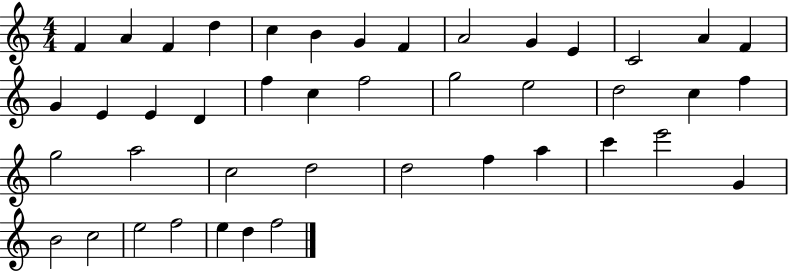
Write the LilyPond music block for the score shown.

{
  \clef treble
  \numericTimeSignature
  \time 4/4
  \key c \major
  f'4 a'4 f'4 d''4 | c''4 b'4 g'4 f'4 | a'2 g'4 e'4 | c'2 a'4 f'4 | \break g'4 e'4 e'4 d'4 | f''4 c''4 f''2 | g''2 e''2 | d''2 c''4 f''4 | \break g''2 a''2 | c''2 d''2 | d''2 f''4 a''4 | c'''4 e'''2 g'4 | \break b'2 c''2 | e''2 f''2 | e''4 d''4 f''2 | \bar "|."
}